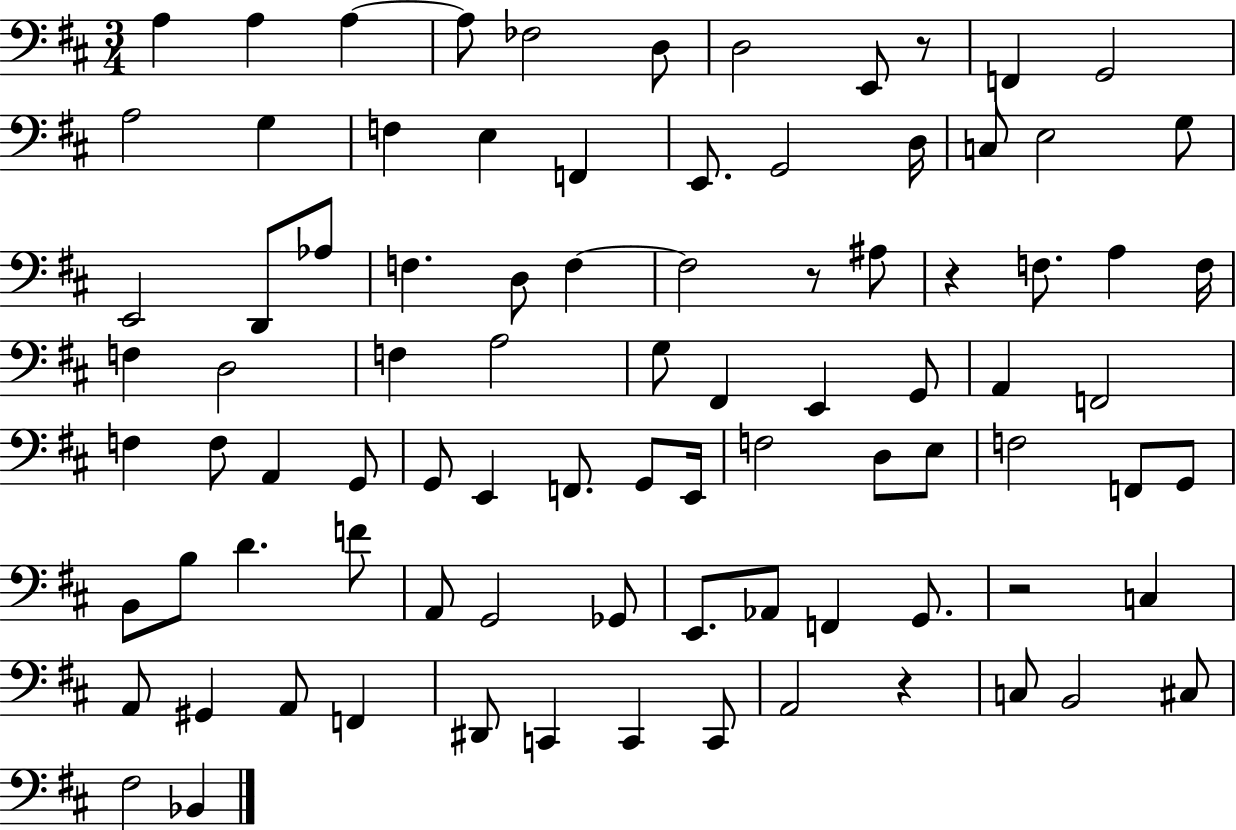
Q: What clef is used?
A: bass